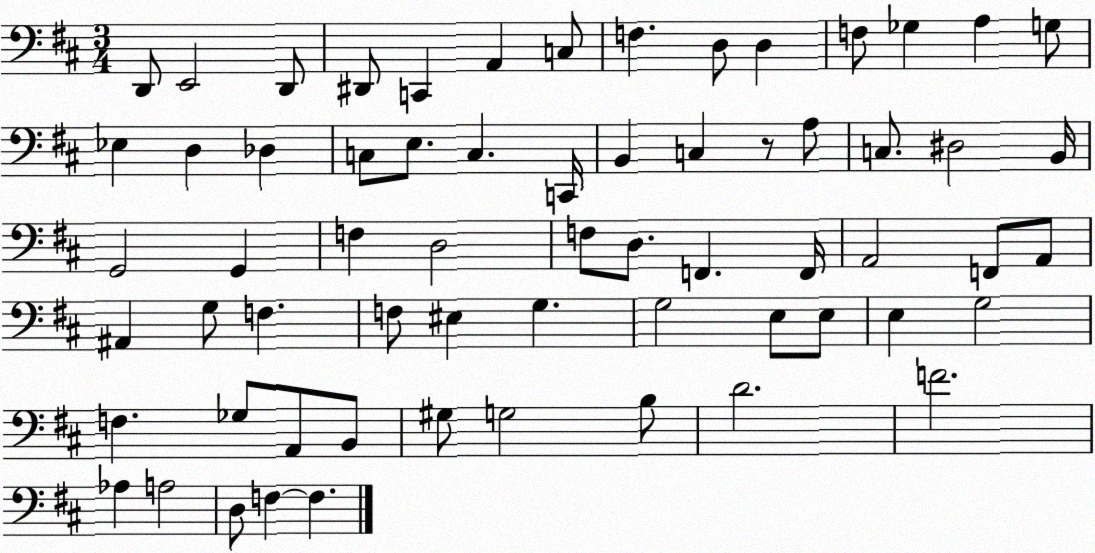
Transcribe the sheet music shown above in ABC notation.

X:1
T:
M:3/4
L:1/8
K:D clef=bass
D,, E,,4 D,, | ^D,, =C,,2 A,,2 =C, | =F,3 D, D,2 | =F, _G,2 A,2 =G, |
_E,2 D,2 _D,2 | =C, E,3/2 =C,3 =C,,/2 | B,,2 =C,2 z A, | =C,3/2 ^D,4 B,,/2 |
G,,4 G,,2 | =F,2 D,4 | =F, D,3/2 =F,,3 =F,,/2 | A,,4 =F,, A,, |
^A,,2 G, =F,3 | =F, ^E,2 G,3 | G,4 E, E, | E,2 G,4 |
=F,3 _G, A,, B,, | ^G, =G,4 B, | D6 | =F6 |
_A,2 =A,4 | D, =F,2- =F,3 |]